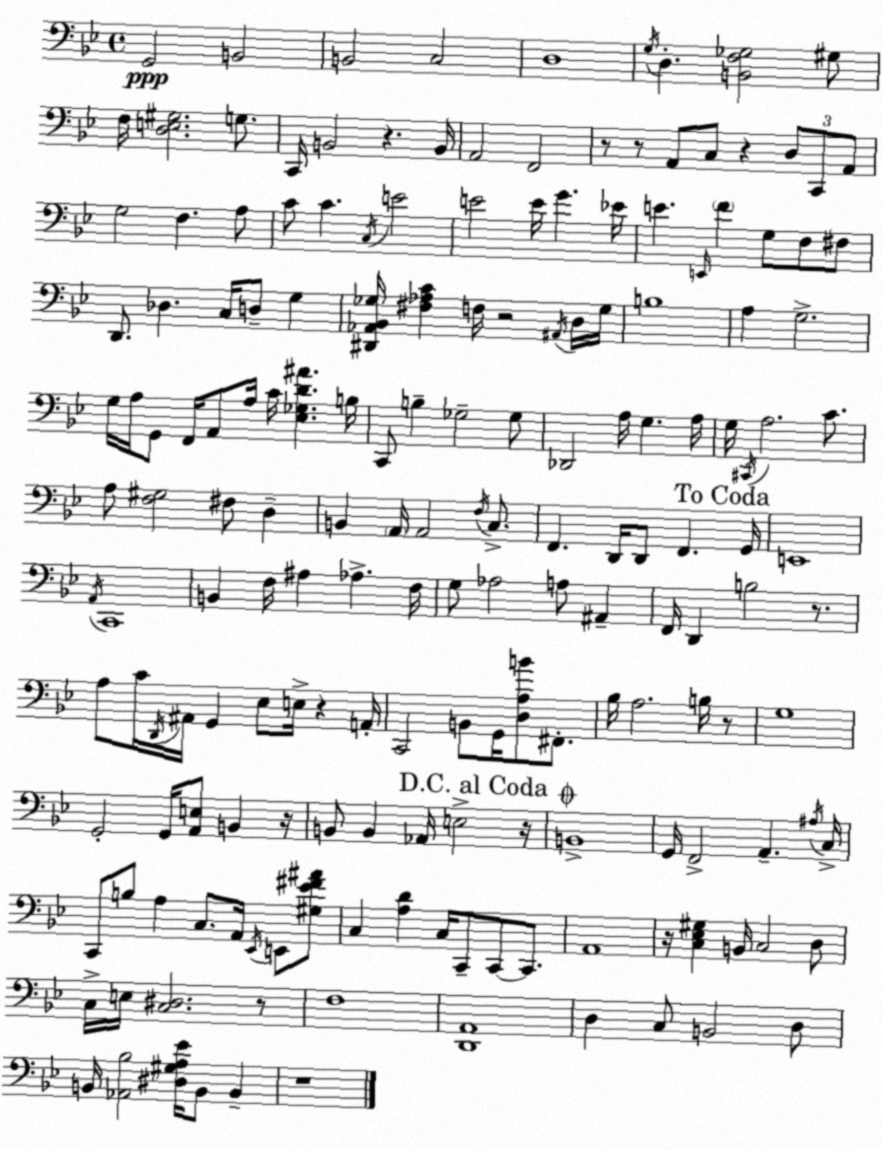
X:1
T:
M:C
L:1/8
K:Gm clef=bass
!ppp!G,,4 =B,,4 | =B,,4 C,4 | D,8 | {/G,/2} .D,3 [=B,,F,_G,]4 ^G, |
F,/2 [D,=E,^G,]6 =G,3/2 | C,,/2 =B,,4 z3 =B,,/2 | A,,4 F,,4 | z z A,, C, z2 (3D, C,, A,, |
G,4 F,3 A, | C C3 {/C,/2} =E4 | =E4 =E/2 G3 _E/2 | =E3 {=E,,/2} F2 G, F, ^F, |
D,,3/2 _D,3 C,/2 !tenuto!=D, G,2 | [^D,,_A,,B,,_G,]/2 [^F,_A,C]2 =F,/2 z4 {/^A,,/2} =D,/2 _G,/2 | =B,8 | A,2 !accent!G,6 |
G,/2 A,/2 G,, F,,/2 A,, A,/2 C/2 [E,_G,D^A]3 =B,/2 | C,, !tenuto!=B,2 !tenuto!_G,4 _G, | _D,,4 A,/2 G,3 A,/2 | G,/2 {/^C,,/2} A,6 =C3/2 |
A, [F,^G,]4 ^F, !tenuto!D,2 | =B,,2 A,,/2 A,,4 {/F,/2} !accent!C,3/2 | F,,3 D,,/2 D,, F,,3 G,,/2 "^To Coda"| =E,,8 |
{/A,,/2} C,,8 | =B,,2 F,/2 ^A,2 !accent!_A,3 F,/2 | G, _A,4 =A, !tenuto!^A,,2 | F,,/2 D,,2 =B,4 z3/2 |
A, C/2 {/D,,/2} ^A,,/2 G,,2 E, !accent!=E,/2 z2 .=A,,/2 | C,,4 =B,, G,,/2 [D,A,=B] .^F,,3/2 | B,/2 A,6 =B,/2 z | G,8 |
.G,,4 G,,/2 [A,,=E,] =B,,2 z/2 | =B,, =B,,2 _A,,/2 !accent!=E,4 z/2 "^D.C. al Coda"| !coda!!accent!=B,,8 | G,,/2 !accent!F,,4 !tenuto!A,,3 {/^A,/2} !accent!C,/2 |
C,, =B, A,2 C,3/2 A,,/2 {/E,,/2} =E,, [^G,_E^F^A] | C,2 [A,D]2 C,/2 !tenuto!C,, C,,- C,,3/2 | A,,8 | z/2 [C,E,^G,]2 =B,,/2 C,4 D, |
!accent!C,/2 =E,/2 [C,^D,]6 z | F,8 | [D,,A,,]8 | D,2 C, =B,,4 D, |
=B,,/2 [_A,,_B,]4 [^D,^G,=A,E]/2 =B,, !tenuto!=B,,2 | z8 |]